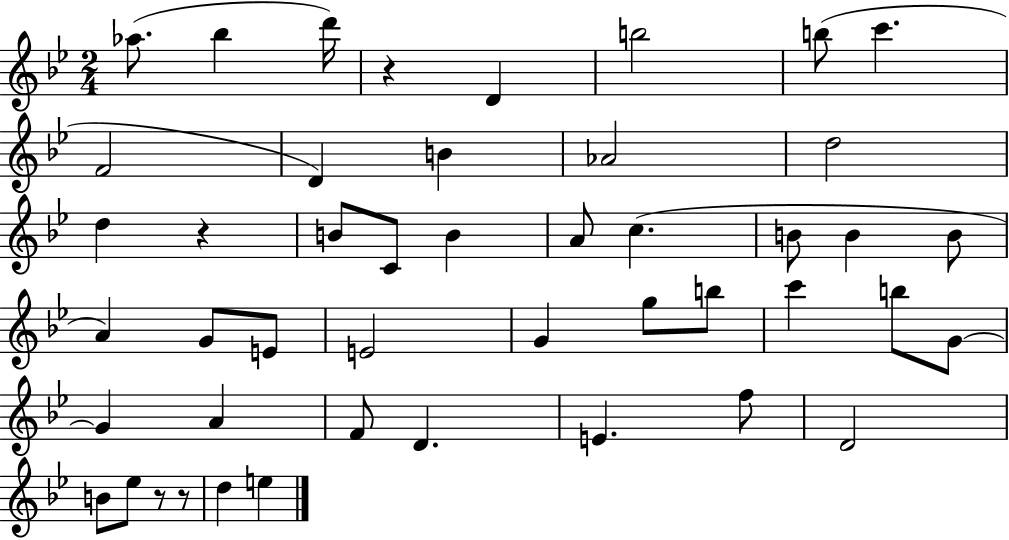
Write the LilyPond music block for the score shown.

{
  \clef treble
  \numericTimeSignature
  \time 2/4
  \key bes \major
  aes''8.( bes''4 d'''16) | r4 d'4 | b''2 | b''8( c'''4. | \break f'2 | d'4) b'4 | aes'2 | d''2 | \break d''4 r4 | b'8 c'8 b'4 | a'8 c''4.( | b'8 b'4 b'8 | \break a'4) g'8 e'8 | e'2 | g'4 g''8 b''8 | c'''4 b''8 g'8~ | \break g'4 a'4 | f'8 d'4. | e'4. f''8 | d'2 | \break b'8 ees''8 r8 r8 | d''4 e''4 | \bar "|."
}